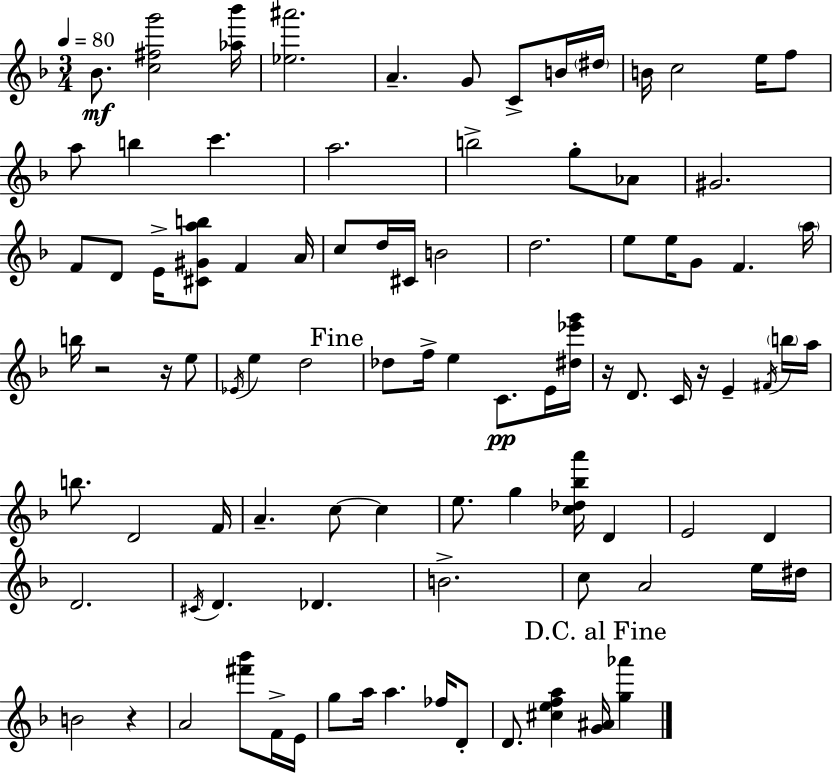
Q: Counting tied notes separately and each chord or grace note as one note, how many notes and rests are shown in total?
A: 94